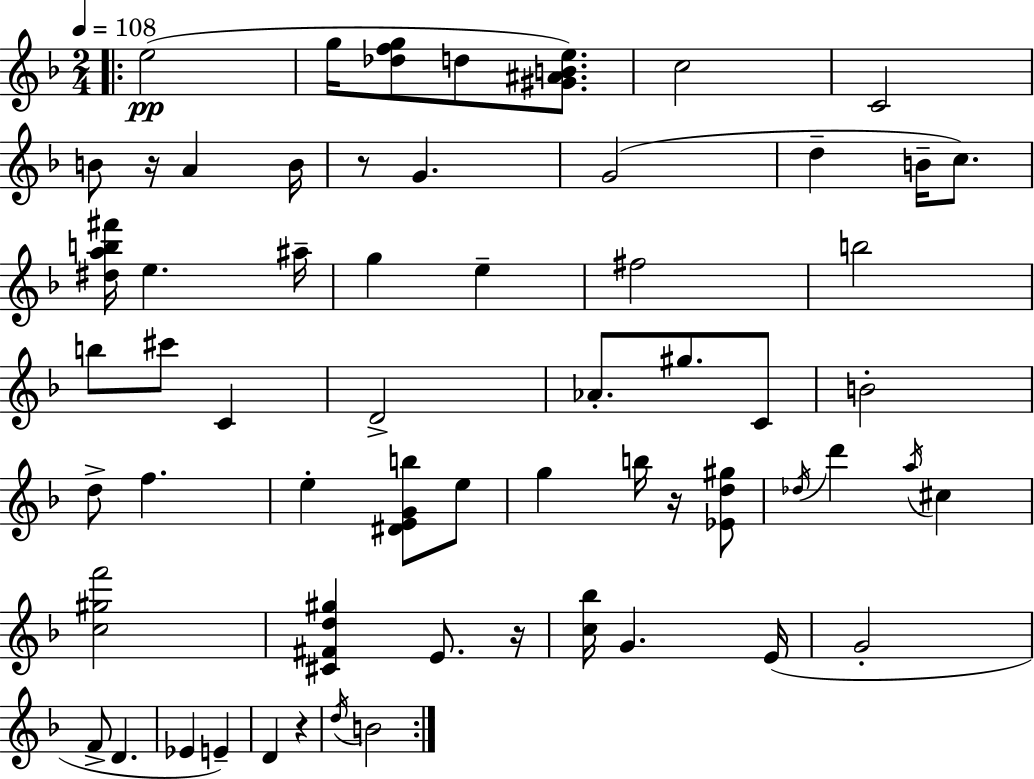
E5/h G5/s [Db5,F5,G5]/e D5/e [G#4,A#4,B4,E5]/e. C5/h C4/h B4/e R/s A4/q B4/s R/e G4/q. G4/h D5/q B4/s C5/e. [D#5,A5,B5,F#6]/s E5/q. A#5/s G5/q E5/q F#5/h B5/h B5/e C#6/e C4/q D4/h Ab4/e. G#5/e. C4/e B4/h D5/e F5/q. E5/q [D#4,E4,G4,B5]/e E5/e G5/q B5/s R/s [Eb4,D5,G#5]/e {Db5/s} D6/q {A5/s} C#5/q [C5,G#5,F6]/h [C#4,F#4,D5,G#5]/q E4/e. R/s [C5,Bb5]/s G4/q. E4/s G4/h F4/e D4/q. Eb4/q E4/q D4/q R/q {D5/s} B4/h